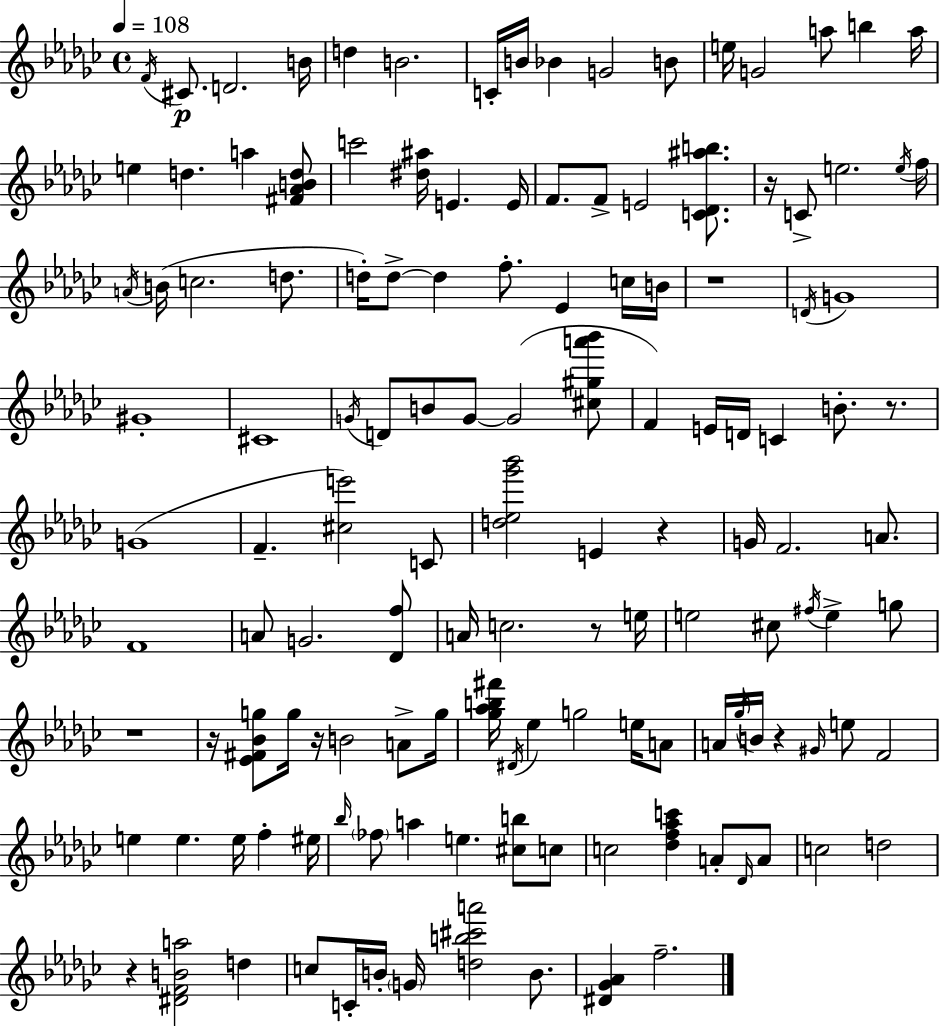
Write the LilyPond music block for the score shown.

{
  \clef treble
  \time 4/4
  \defaultTimeSignature
  \key ees \minor
  \tempo 4 = 108
  \acciaccatura { f'16 }\p cis'8. d'2. b'16 | d''4 b'2. | c'16-. b'16 bes'4 g'2 b'8 | e''16 g'2 a''8 b''4 a''16 | \break e''4 d''4. a''4 <fis' aes' b' d''>8 | c'''2 <dis'' ais''>16 e'4. e'16 | f'8. f'8-> e'2 <c' des' ais'' b''>8. | r16 c'8-> e''2. \acciaccatura { e''16 } f''16 | \break \acciaccatura { a'16 }( b'16 c''2. d''8. | d''16-.) d''8->~ d''4 f''8.-. ees'4 c''16 b'16 | r1 | \acciaccatura { d'16 } g'1 | \break gis'1-. | cis'1 | \acciaccatura { g'16 } d'8 b'8 g'8~ g'2( <cis'' gis'' a''' bes'''>8 | f'4) e'16 d'16 c'4 b'8.-. r8. | \break g'1( | f'4.-- <cis'' e'''>2) c'8 | <d'' ees'' ges''' bes'''>2 e'4 r4 | g'16 f'2. a'8. | \break f'1 | a'8 g'2. <des' f''>8 | a'16 c''2. r8 e''16 | e''2 cis''8 \acciaccatura { fis''16 } e''4-> g''8 | \break r1 | r16 <ees' fis' bes' g''>8 g''16 r16 b'2 a'8-> g''16 | <ges'' aes'' b'' fis'''>16 \acciaccatura { dis'16 } ees''4 g''2 e''16 a'8 | a'16 \acciaccatura { ges''16 } b'16 r4 \grace { gis'16 } e''8 f'2 | \break e''4 e''4. e''16 f''4-. eis''16 | \grace { bes''16 } \parenthesize fes''8 a''4 e''4. <cis'' b''>8 c''8 | c''2 <des'' f'' aes'' c'''>4 a'8-. \grace { des'16 } a'8 | c''2 d''2 | \break r4 <dis' f' b' a''>2 d''4 | c''8 c'16-. b'16-. \parenthesize g'16 <d'' b'' cis''' a'''>2 b'8. | <dis' ges' aes'>4 f''2.-- | \bar "|."
}